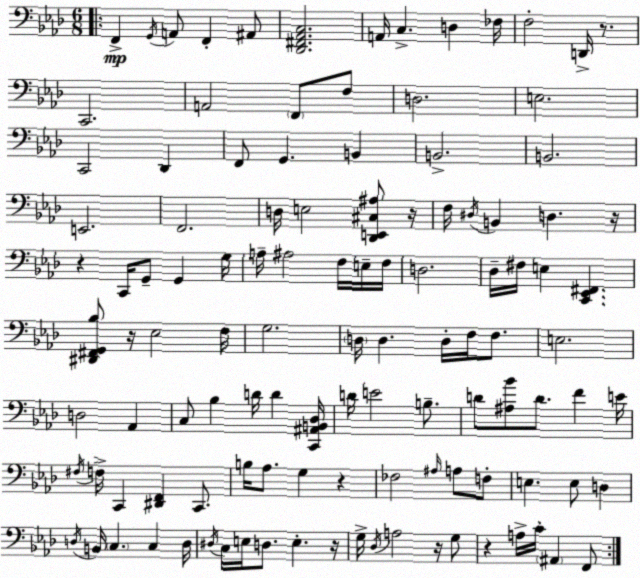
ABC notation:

X:1
T:
M:6/8
L:1/8
K:Ab clef=bass
|: !mp!!accent!F,,2 {/G,,/2} =A,, .F,,2 ^A,, | [D,,^F,,A,,C,]6 | =A,,/2 !accent!C,3 =D,2 _F,/2 | .F,4 !accent!=D,,/2 z3/2 |
C,,6 | =A,,4 F,, F, | =D,6 | =E,6 |
C,,4 D,,2 | F,, G,,3 =B,,2 | !accent!=B,,6 | =B,,6 |
=E,,6 | F,,6 | =D,/2 =E,4 [_D,,=E,,^C,^A,] z/2 | F,/2 {/^D,/2} =B,,2 =D,3 z/2 |
z2 C,,/2 !tenuto!G,, G,,2 G,/2 | !tenuto!=A,/2 ^A,4 F,/2 !tenuto!=E,/2 F,/2 | =D,6 | !tenuto!D,/2 ^F,/2 =E,2 [C,,_E,,^F,,]3 |
[^D,,^F,,G,,B,] z/2 E,4 =F,/2 | G,6 | =D,/2 =D,3 .=D,/2 F,/2 F,3/2 | =E,6 |
=D,4 A,,2 | C, B,2 =D/2 =D2 [C,,^A,,=B,,_D,]/2 | =D/2 =E4 !tenuto!=B,3/2 | =D [^A,B] =D3/2 F2 =E/2 |
{/^F,/2} !accent!=F,/2 C,,2 [^D,,=F,,]2 C,,3/2 | =B,/2 A,3/2 G,2 z2 | _F,4 {^A,/2} =A, .=F, | =E,3 =E, =D,2 |
{/=D,/2} =B,,/2 C,3 C,2 =D,/2 | {/^D,/2} C,/2 =E,/2 =D,3/2 .=E,3 z/2 | !accent!G,/2 {/D,/2} =A,4 z/2 G, | z2 !accent!=A,/2 .C/2 ^A,,2 F,, :|